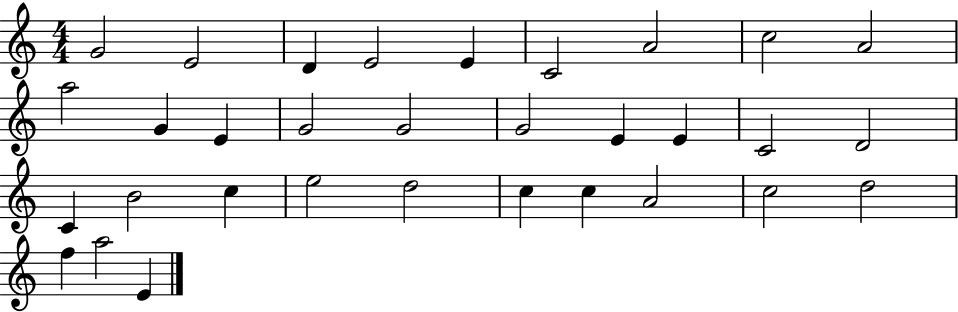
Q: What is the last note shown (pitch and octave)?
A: E4